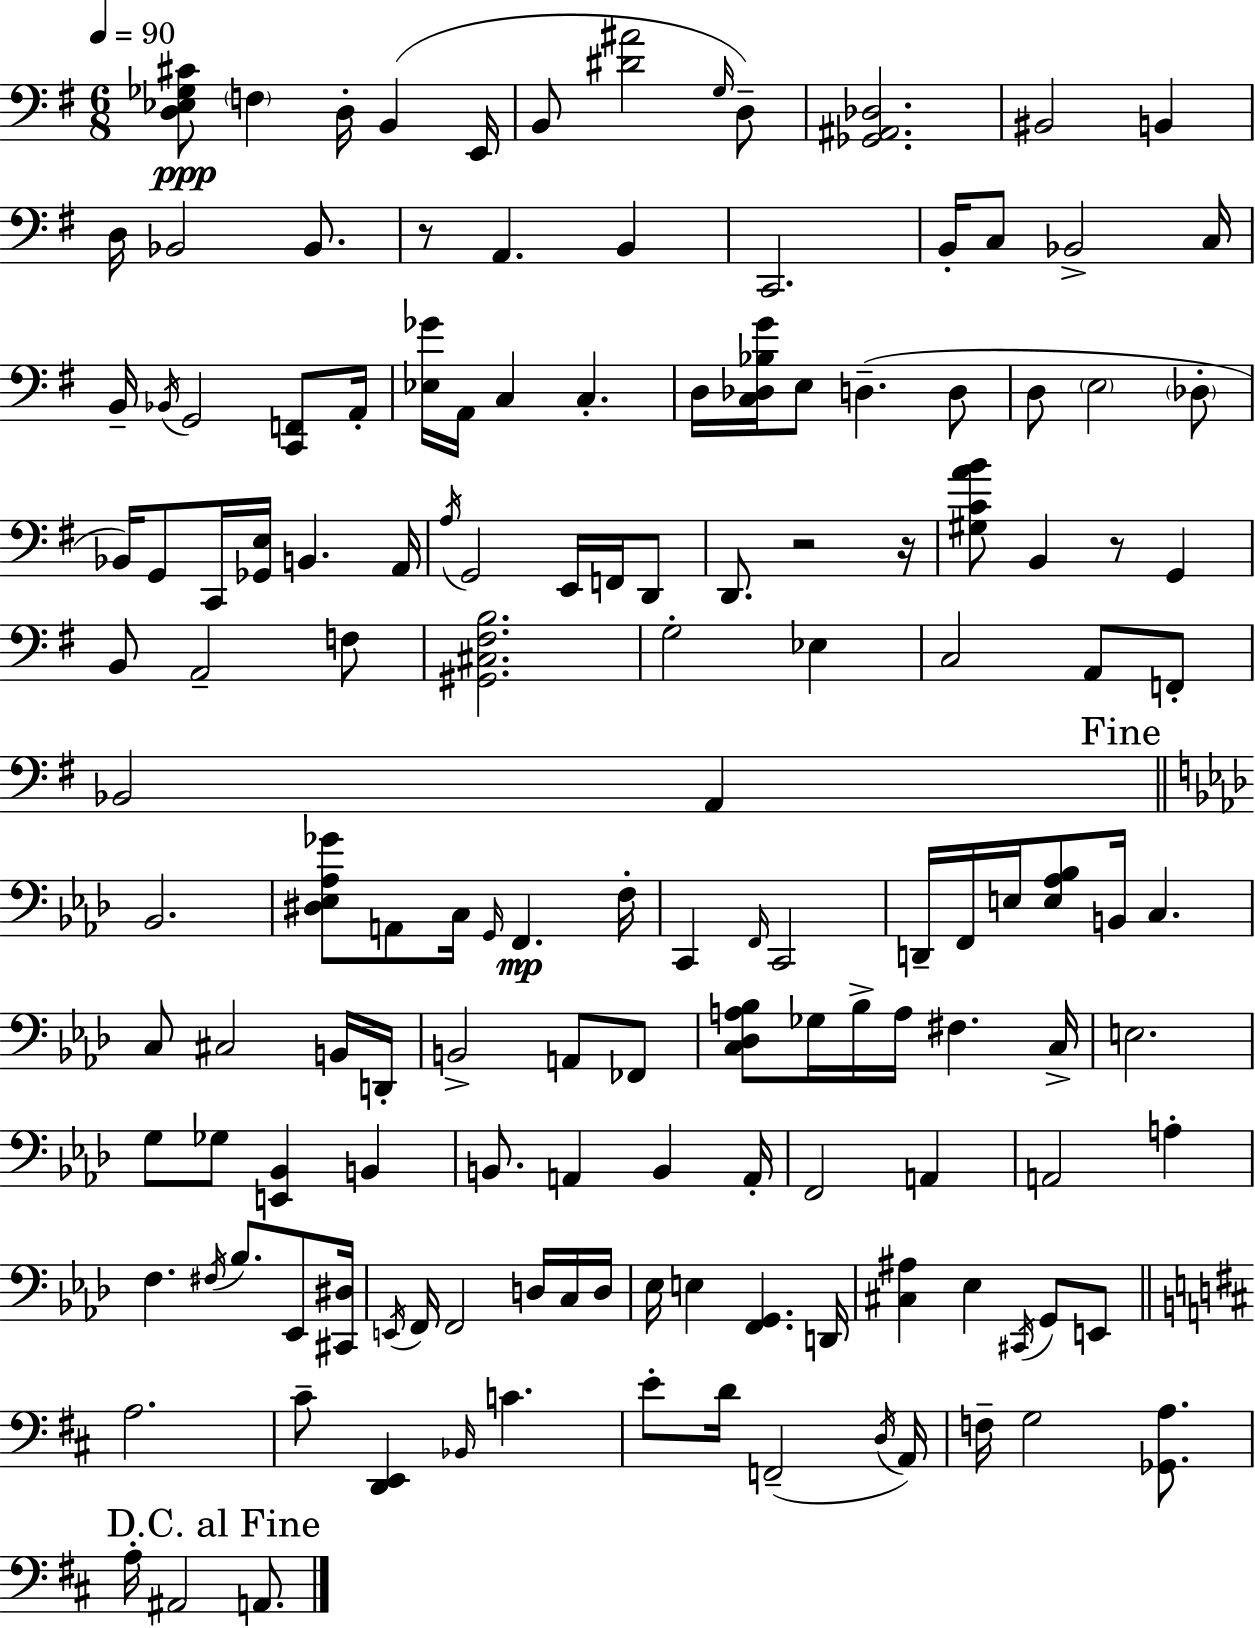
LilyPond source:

{
  \clef bass
  \numericTimeSignature
  \time 6/8
  \key e \minor
  \tempo 4 = 90
  <d ees ges cis'>8\ppp \parenthesize f4 d16-. b,4( e,16 | b,8 <dis' ais'>2 \grace { g16 } d8--) | <ges, ais, des>2. | bis,2 b,4 | \break d16 bes,2 bes,8. | r8 a,4. b,4 | c,2. | b,16-. c8 bes,2-> c16 | \break b,16-- \acciaccatura { bes,16 } g,2 <c, f,>8 a,16-. | <ees ges'>16 a,16 c4 c4.-. | d16 <c des bes g'>16 e8 d4.--( d8 | d8 \parenthesize e2 \parenthesize des8-. | \break bes,16) g,8 c,16 <ges, e>16 b,4. a,16 | \acciaccatura { a16 } g,2 e,16 f,16 d,8 | d,8. r2 r16 | <gis c' a' b'>8 b,4 r8 g,4 | \break b,8 a,2-- f8 | <gis, cis fis b>2. | g2-. ees4 | c2 a,8 f,8-. | \break bes,2 a,4 | \once \override Score.RehearsalMark.break-visibility = #begin-of-line-invisible \once \override Score.RehearsalMark.self-alignment-X = #RIGHT \mark "Fine" \bar "||" \break \key aes \major bes,2. | <dis ees aes ges'>8 a,8 c16 \grace { g,16 }\mp f,4. f16-. | c,4 \grace { f,16 } c,2 | d,16-- f,16 e16 <e aes bes>8 b,16 c4. | \break c8 cis2 b,16 d,16-. | b,2-> a,8 fes,8 | <c des a bes>8 ges16 bes16-> a16 fis4. c16-> | e2. | \break g8 ges8 <e, bes,>4 b,4 | b,8. a,4 b,4 a,16-. | f,2 a,4 | a,2 a4-. | \break f4. \acciaccatura { fis16 } bes8. ees,8 <cis, dis>16 | \acciaccatura { e,16 } f,16 f,2 d16 c16 d16 | ees16 e4 <f, g,>4. d,16 | <cis ais>4 ees4 \acciaccatura { cis,16 } g,8 e,8 | \break \bar "||" \break \key d \major a2. | cis'8-- <d, e,>4 \grace { bes,16 } c'4. | e'8-. d'16 f,2--( \acciaccatura { d16 } a,16) | f16-- g2 <ges, a>8. | \break a16-. ais,2 a,8. | \once \override Score.RehearsalMark.break-visibility = #begin-of-line-invisible \once \override Score.RehearsalMark.self-alignment-X = #RIGHT \mark "D.C. al Fine" \bar "|."
}